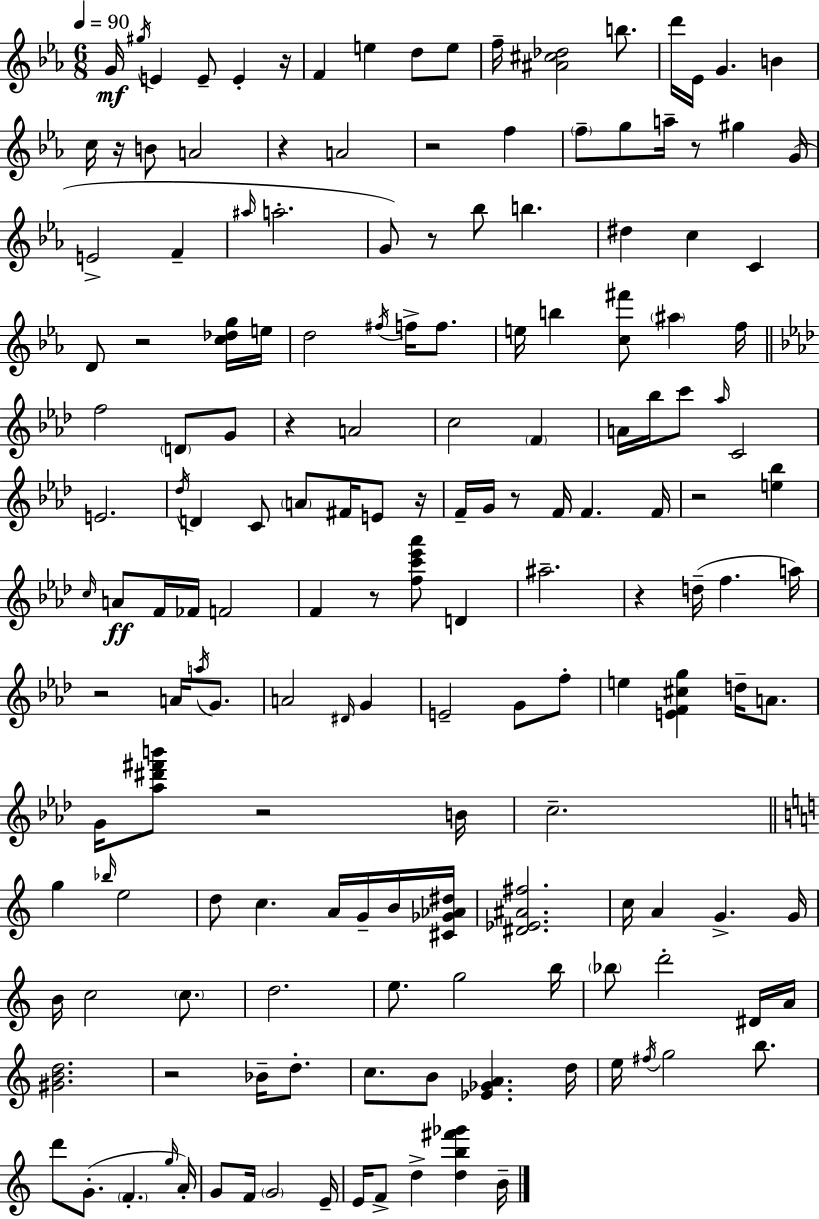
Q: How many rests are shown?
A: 16